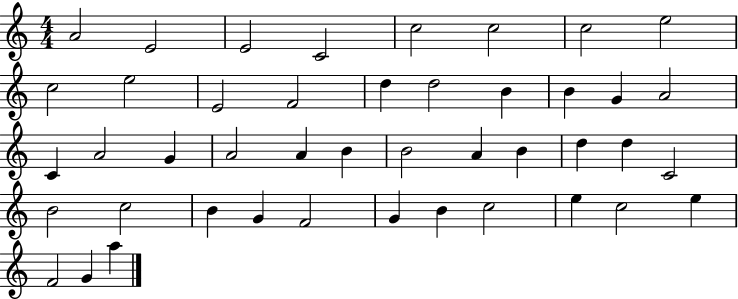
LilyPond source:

{
  \clef treble
  \numericTimeSignature
  \time 4/4
  \key c \major
  a'2 e'2 | e'2 c'2 | c''2 c''2 | c''2 e''2 | \break c''2 e''2 | e'2 f'2 | d''4 d''2 b'4 | b'4 g'4 a'2 | \break c'4 a'2 g'4 | a'2 a'4 b'4 | b'2 a'4 b'4 | d''4 d''4 c'2 | \break b'2 c''2 | b'4 g'4 f'2 | g'4 b'4 c''2 | e''4 c''2 e''4 | \break f'2 g'4 a''4 | \bar "|."
}